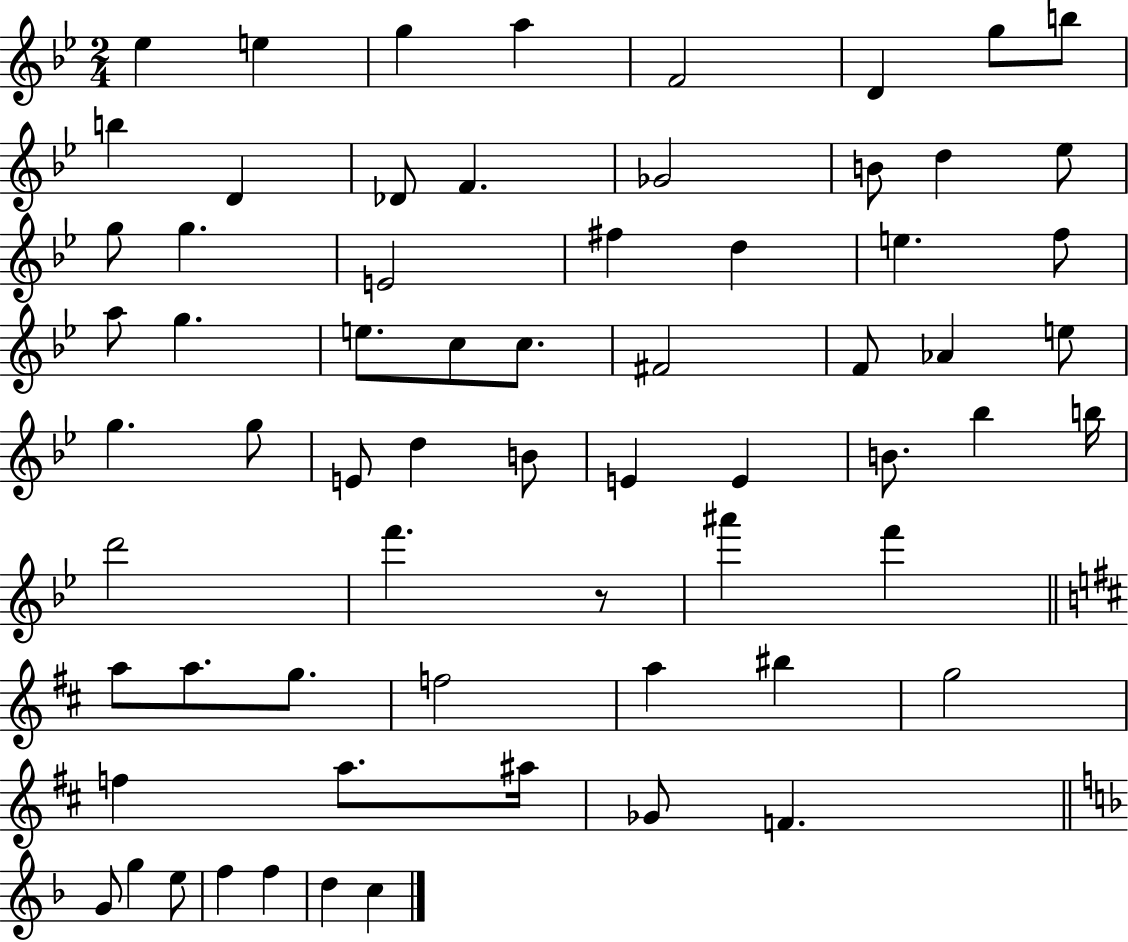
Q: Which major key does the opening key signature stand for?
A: Bb major